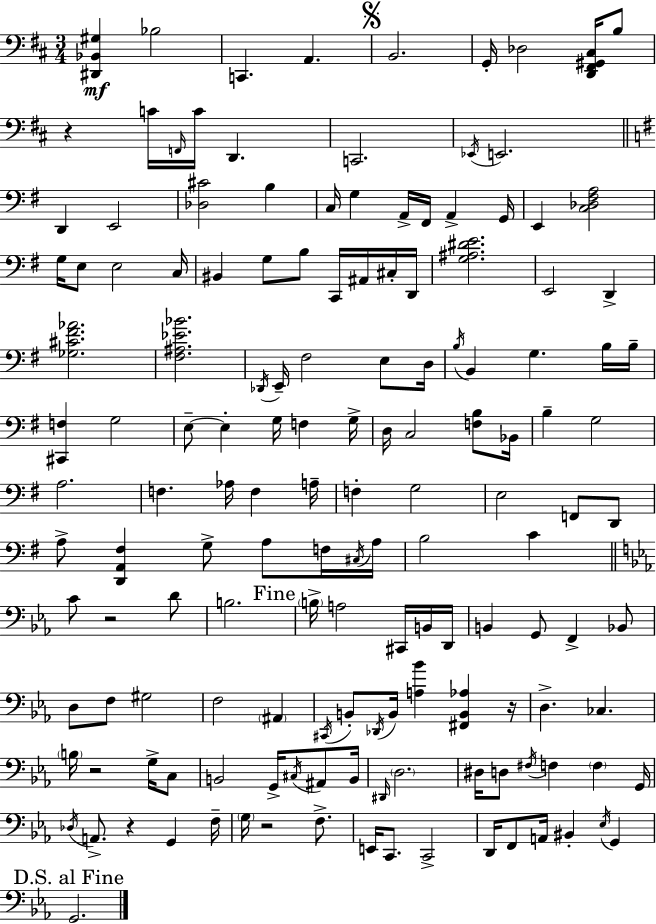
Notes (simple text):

[D#2,Bb2,G#3]/q Bb3/h C2/q. A2/q. B2/h. G2/s Db3/h [D2,F#2,G#2,C#3]/s B3/e R/q C4/s {F2/s} C4/s D2/q. C2/h. {Eb2/s} E2/h. D2/q E2/h [Db3,C#4]/h B3/q C3/s G3/q A2/s F#2/s A2/q G2/s E2/q [C3,Db3,F#3,A3]/h G3/s E3/e E3/h C3/s B#2/q G3/e B3/e C2/s A#2/s C#3/s D2/s [G3,A#3,D#4,E4]/h. E2/h D2/q [Gb3,C#4,F#4,Ab4]/h. [F#3,A#3,Eb4,Bb4]/h. {Db2/s} E2/s F#3/h E3/e D3/s {B3/s} B2/q G3/q. B3/s B3/s [C#2,F3]/q G3/h E3/e E3/q G3/s F3/q G3/s D3/s C3/h [F3,B3]/e Bb2/s B3/q G3/h A3/h. F3/q. Ab3/s F3/q A3/s F3/q G3/h E3/h F2/e D2/e A3/e [D2,A2,F#3]/q G3/e A3/e F3/s {C#3/s} A3/s B3/h C4/q C4/e R/h D4/e B3/h. B3/s A3/h C#2/s B2/s D2/s B2/q G2/e F2/q Bb2/e D3/e F3/e G#3/h F3/h A#2/q {C#2/s} B2/e {Db2/s} B2/s [A3,Bb4]/q [F#2,B2,Ab3]/q R/s D3/q. Cb3/q. B3/s R/h G3/s C3/e B2/h G2/s {C#3/s} A#2/e B2/s {D#2/s} D3/h. D#3/s D3/e {F#3/s} F3/q F3/q G2/s {Db3/s} A2/e. R/q G2/q F3/s G3/s R/h F3/e. E2/s C2/e. C2/h D2/s F2/e A2/s B#2/q {Eb3/s} G2/q G2/h.